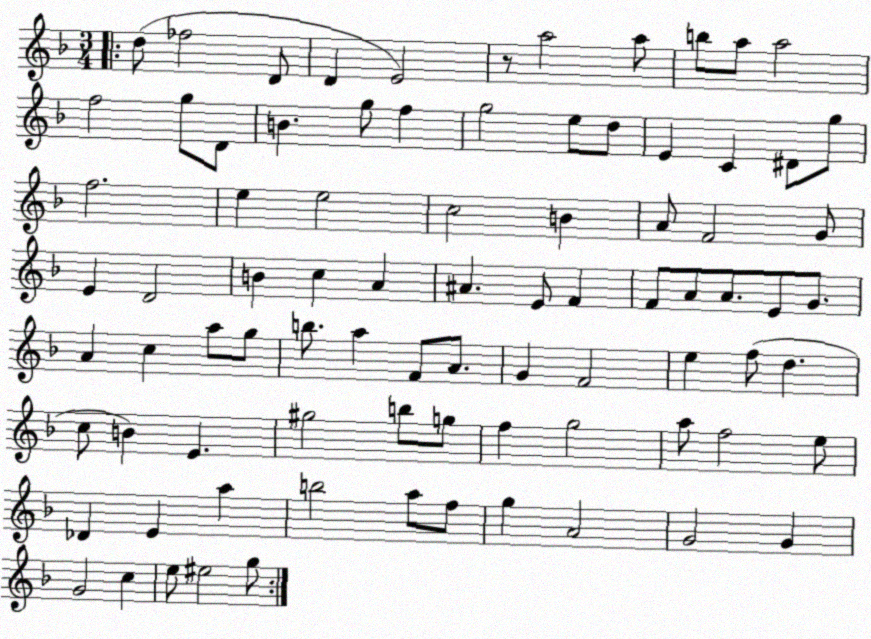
X:1
T:
M:3/4
L:1/8
K:F
|: (d _f4 D | D2 E4) | z a4 a | =b a a4 |
f4 g D | =B3 g f2 | g4 e d | E2 C2 ^D g |
f6 | e2 e4 | c4 =B2 | A F4 G |
E2 D4 | =B2 c2 A2 | ^A3 E F2 | F A A3/2 E G3/2 |
A2 c2 a g | =b3/2 a2 F A3/2 | G2 F4 | e2 (f d3 |
c =B2) E3 | ^g4 =b =g | f2 g4 | a f4 e |
_D2 E2 a2 | =b4 a f | g2 A4 | G4 G2 |
G4 c2 | e ^e4 g :|